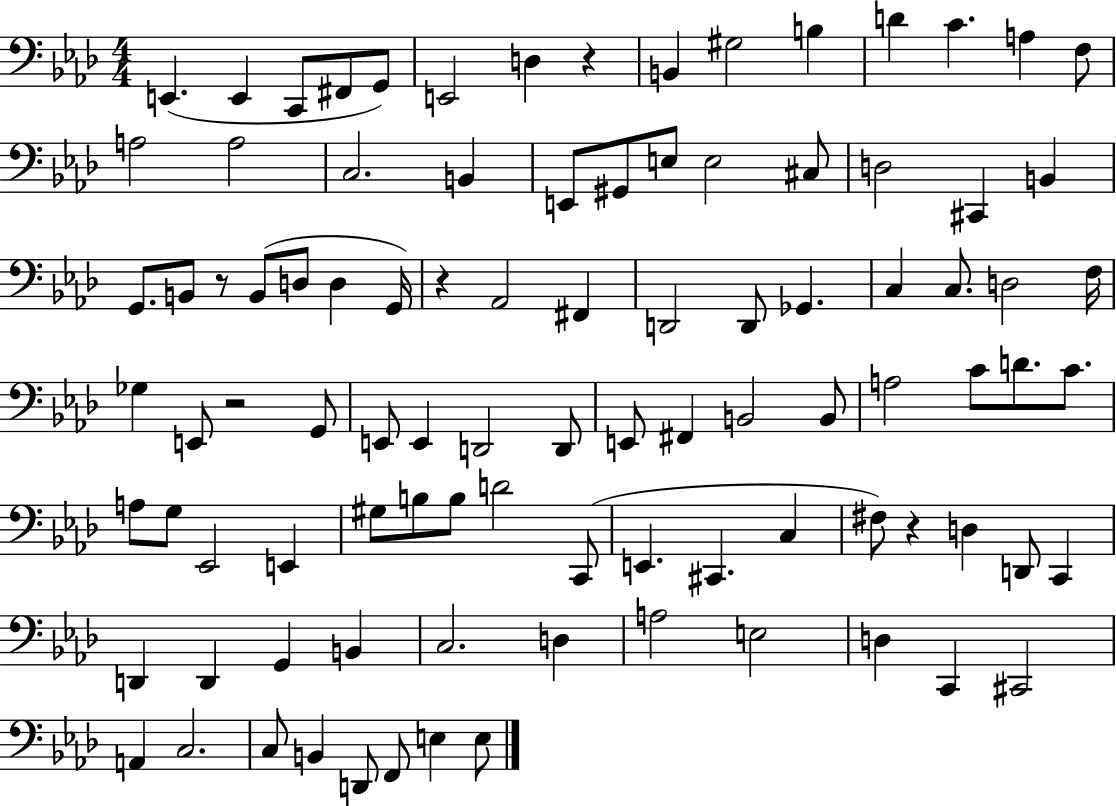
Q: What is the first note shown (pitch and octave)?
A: E2